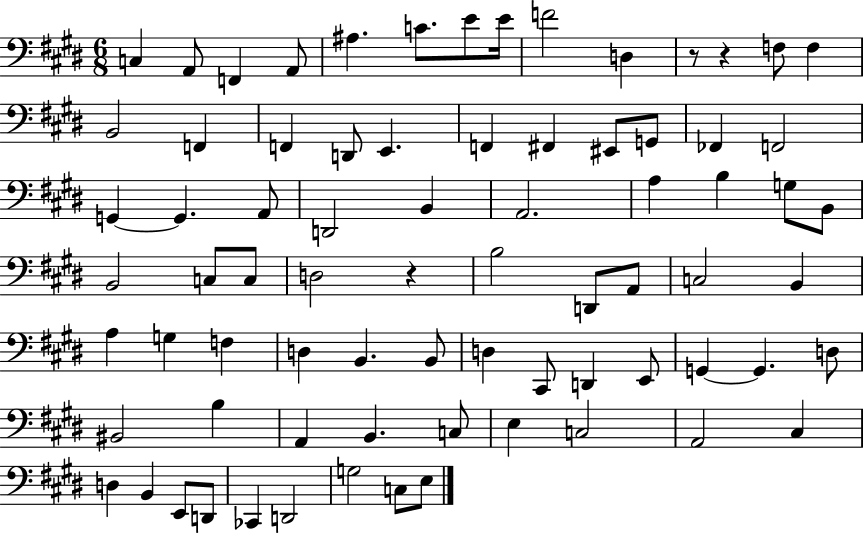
C3/q A2/e F2/q A2/e A#3/q. C4/e. E4/e E4/s F4/h D3/q R/e R/q F3/e F3/q B2/h F2/q F2/q D2/e E2/q. F2/q F#2/q E#2/e G2/e Fb2/q F2/h G2/q G2/q. A2/e D2/h B2/q A2/h. A3/q B3/q G3/e B2/e B2/h C3/e C3/e D3/h R/q B3/h D2/e A2/e C3/h B2/q A3/q G3/q F3/q D3/q B2/q. B2/e D3/q C#2/e D2/q E2/e G2/q G2/q. D3/e B#2/h B3/q A2/q B2/q. C3/e E3/q C3/h A2/h C#3/q D3/q B2/q E2/e D2/e Cb2/q D2/h G3/h C3/e E3/e